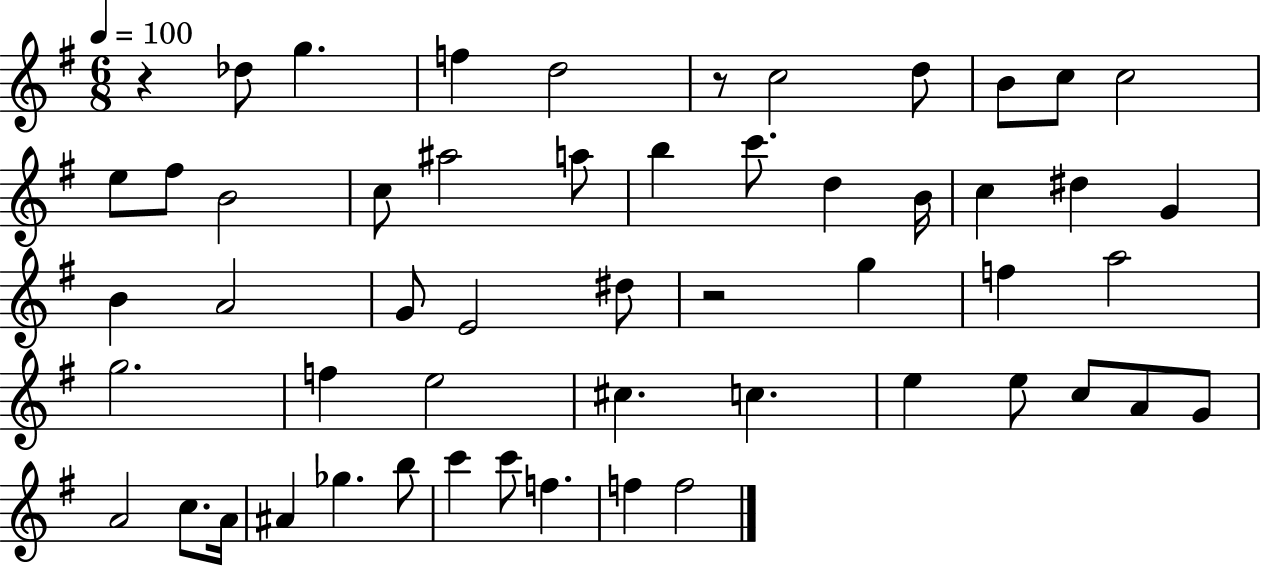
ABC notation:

X:1
T:
M:6/8
L:1/8
Q:1/4=100
K:G
z2 _d g3 | =f2 d4 | z c4 d | B c c4 |
e f B4 | c ^a4 =a | b2 c'3/2 d2 B/2 | c2 ^d2 G2 |
B2 A4 | G E4 ^d | z4 g2 | =f2 a4 |
g6 | =f2 e4 | ^c3 =c3 | e2 e c A G |
A4 c3/2 A/2 | ^A2 _g3 b | c'2 c' =f3 | =f2 =f4 |]